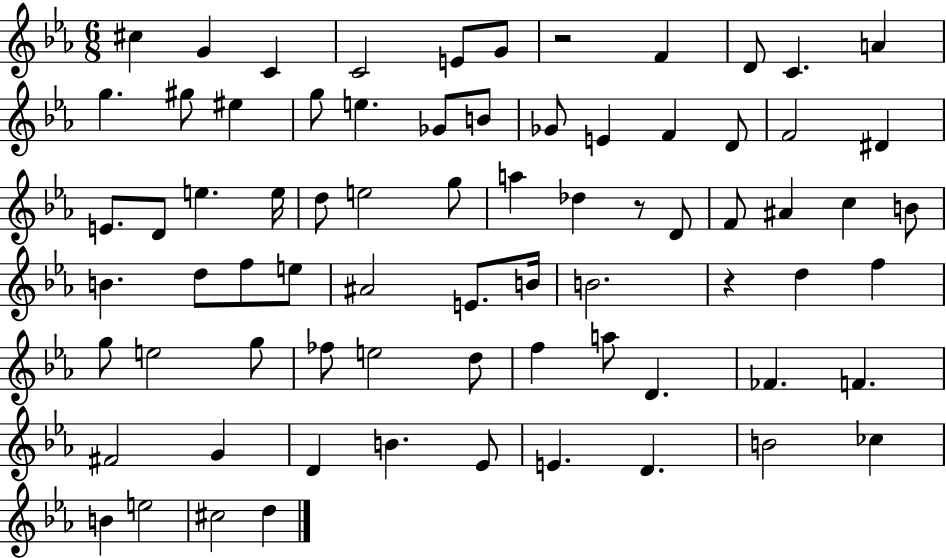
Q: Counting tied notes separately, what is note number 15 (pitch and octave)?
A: E5